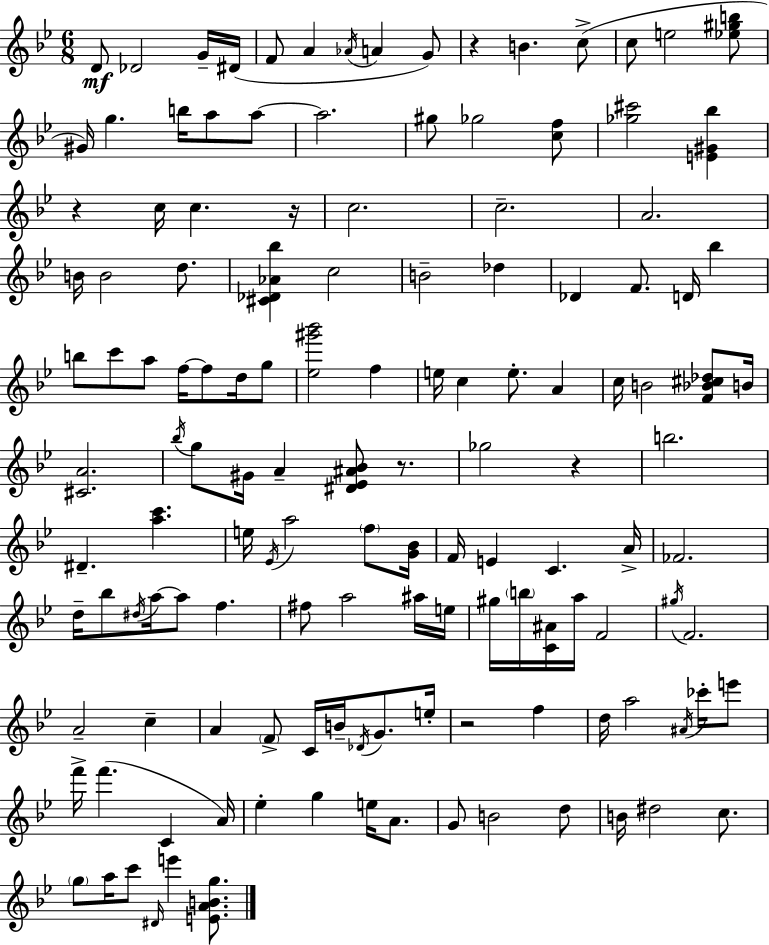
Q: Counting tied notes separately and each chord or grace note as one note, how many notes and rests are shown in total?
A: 136